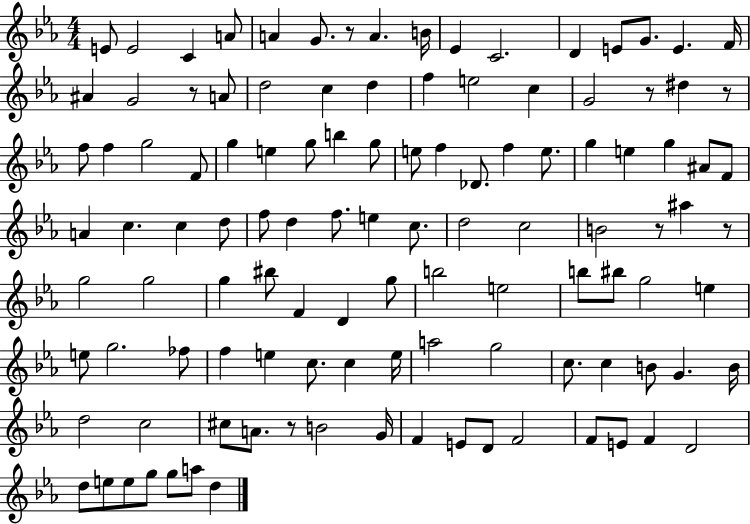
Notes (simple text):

E4/e E4/h C4/q A4/e A4/q G4/e. R/e A4/q. B4/s Eb4/q C4/h. D4/q E4/e G4/e. E4/q. F4/s A#4/q G4/h R/e A4/e D5/h C5/q D5/q F5/q E5/h C5/q G4/h R/e D#5/q R/e F5/e F5/q G5/h F4/e G5/q E5/q G5/e B5/q G5/e E5/e F5/q Db4/e. F5/q E5/e. G5/q E5/q G5/q A#4/e F4/e A4/q C5/q. C5/q D5/e F5/e D5/q F5/e. E5/q C5/e. D5/h C5/h B4/h R/e A#5/q R/e G5/h G5/h G5/q B#5/e F4/q D4/q G5/e B5/h E5/h B5/e B#5/e G5/h E5/q E5/e G5/h. Fb5/e F5/q E5/q C5/e. C5/q E5/s A5/h G5/h C5/e. C5/q B4/e G4/q. B4/s D5/h C5/h C#5/e A4/e. R/e B4/h G4/s F4/q E4/e D4/e F4/h F4/e E4/e F4/q D4/h D5/e E5/e E5/e G5/e G5/e A5/e D5/q